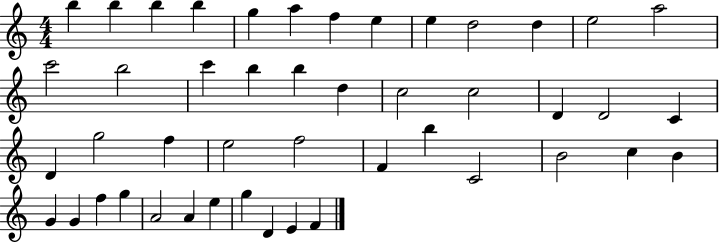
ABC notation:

X:1
T:
M:4/4
L:1/8
K:C
b2 b2 b2 b2 | g2 a2 f2 e2 | e2 d4 d2 | e4 a4 |
c'4 b4 | c'2 b2 b2 d2 | c4 c4 | D2 D4 C2 |
D2 g4 f2 | e4 f4 | F2 b2 C4 | B4 c2 B2 |
G2 G2 f2 g2 | A4 A2 e2 | g2 D2 E2 F2 |]